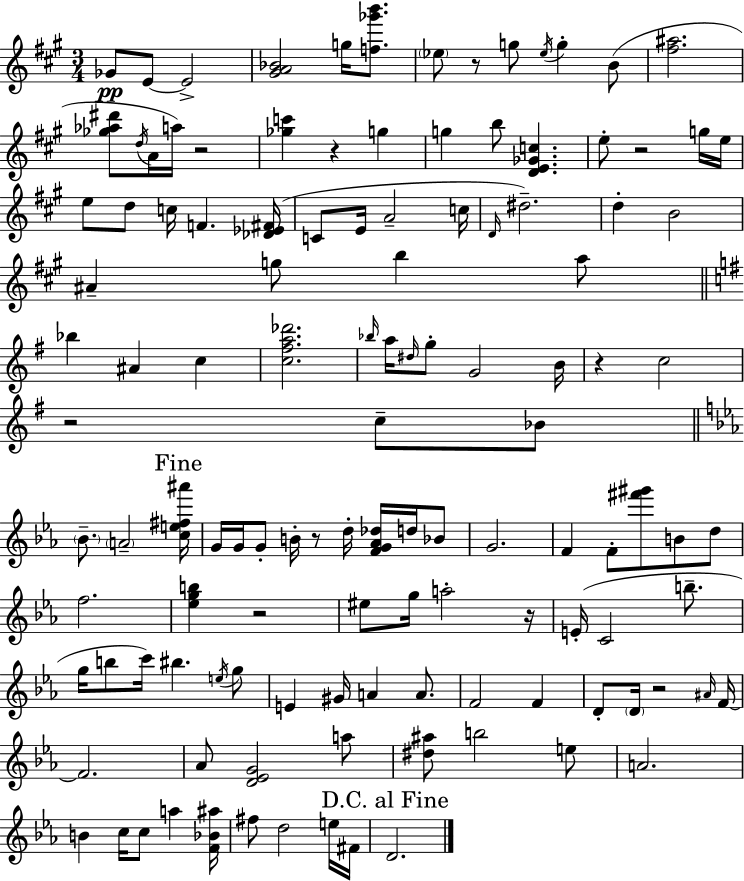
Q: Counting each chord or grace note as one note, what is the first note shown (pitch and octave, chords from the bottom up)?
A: Gb4